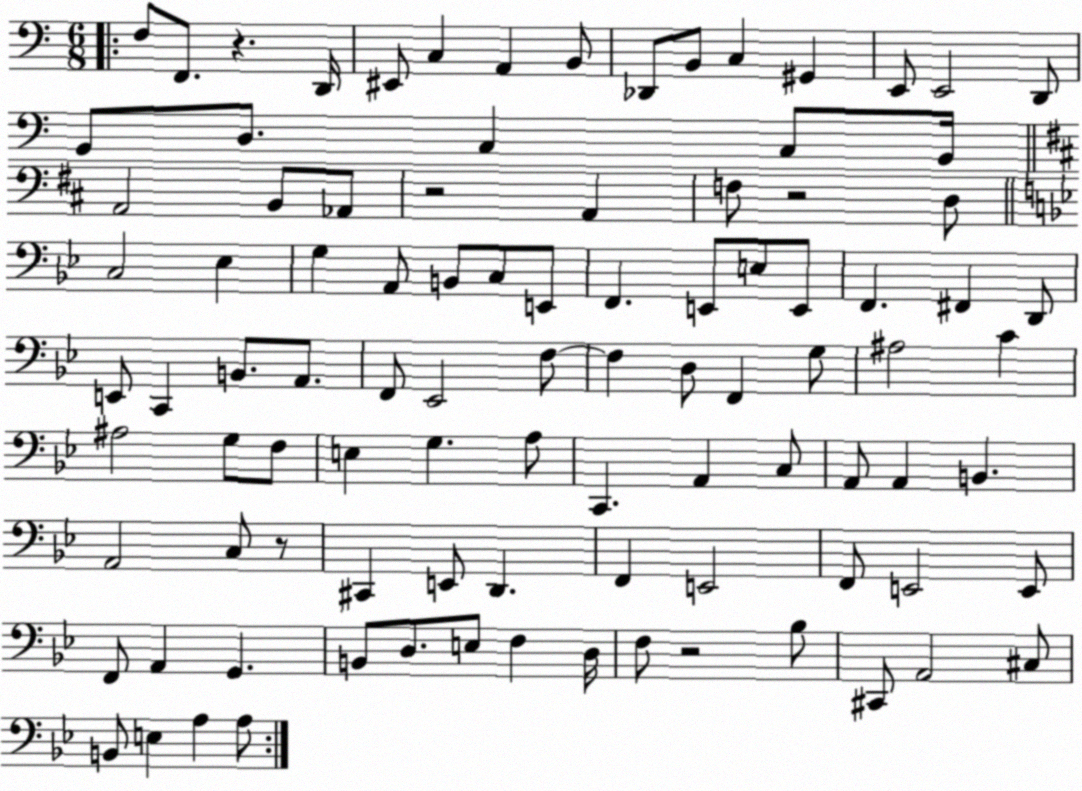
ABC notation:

X:1
T:
M:6/8
L:1/8
K:C clef=bass
|: F, F,,3/2 z3 D,,/2 | ^E,, C,2 A,,2 B,, | _D,, B,, C,2 ^G,,2 | E,, E,,4 D,, |
B,, D,3/2 C,2 C, B,,/2 ||
K:Bm clef=bass
A,,4 B,, _A,, | z4 A,,2 | =F, z4 D, ||
K:Bb clef=bass
C,4 E,2 | G,2 A,, =B,, C, =E,, | F,,3 =E,, =E, =E,, | F,,3 ^F,,2 D,, |
=E,, C,,2 =B,,3/2 A,,3/2 | F,, E,,4 F,- | F,2 D, F,,2 G, | ^A,4 C2 |
^A,4 G, F, | =E,2 G,3 A, | C,,3 A,,2 C, | A,, A,,2 =B,,3 |
A,,4 C, z | ^C,,2 =E,, D,,3 | F,,2 =E,,4 | F,, =E,,4 =E,, |
F,, A,,2 G,,3 | =B,, D,3/2 =E, F,2 D,/2 | F, z4 B, | ^C,, A,,4 ^C, |
=B,, =E,2 A,2 A, :|